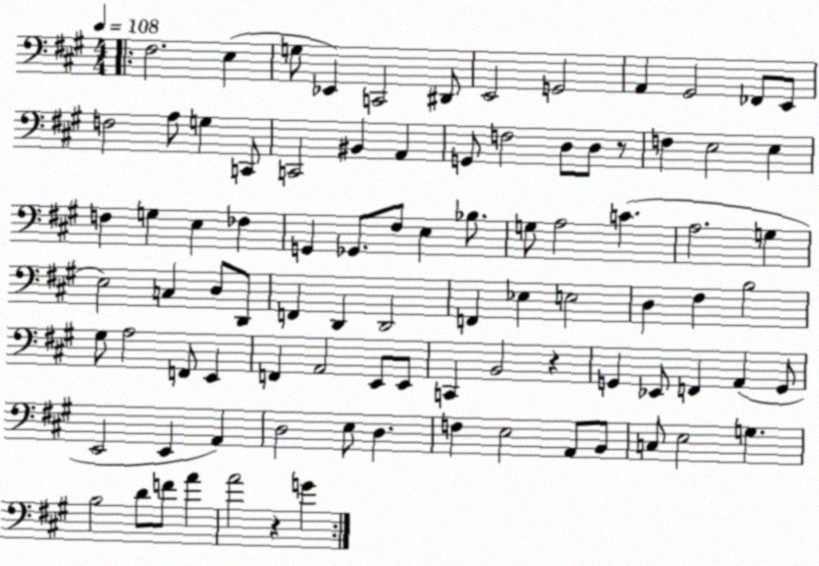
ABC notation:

X:1
T:
M:4/4
L:1/8
Q:1/4=108
K:A clef=bass
|: F,6 (E,2 | =G, _E,,2) =C,,4 ^D,, | E,,4 =G,,4 | A,,2 G,,4 _F,, E,, |
=F,4 A, =G,2 =C,, | =C,,4 ^B,,2 A,,2 | =G,, =F,4 D, D, z | =F,2 E,4 E,2 |
=F,2 =G,2 E,2 _F,2 | =G,,2 _G,,3/2 F, E,2 _B,3/2 | =G, A,4 (=C3 | A,6 =G,2 |
E,4) =C,2 D, D,, | =F,,2 D,,2 D,,4 | =F,,2 _E,2 =E,4 | D,2 F,2 B,4 |
G, A,4 =F,, E,,2 | =F,,2 A,,4 E,, E,, | =C,,2 B,,4 z2 | =G,,2 _E,, =F,,2 (A,,2 =G,, |
E,,4 E,,2 A,,2) | D,4 E, D,3 | =F,2 E,4 A,, B,, | =C, E,4 =G,3 |
B,4 D =F A2 | A4 z2 =G2 :|